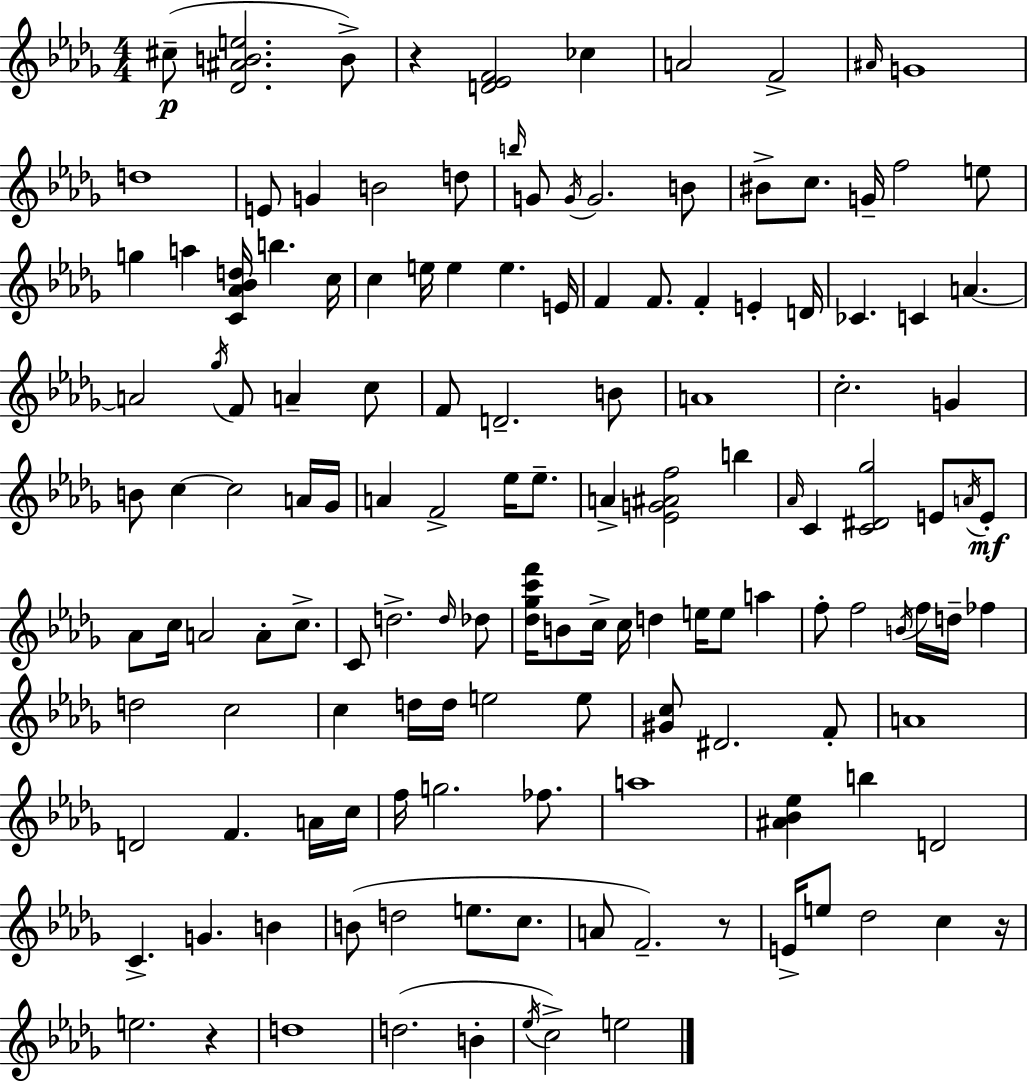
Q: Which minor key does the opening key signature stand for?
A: Bb minor